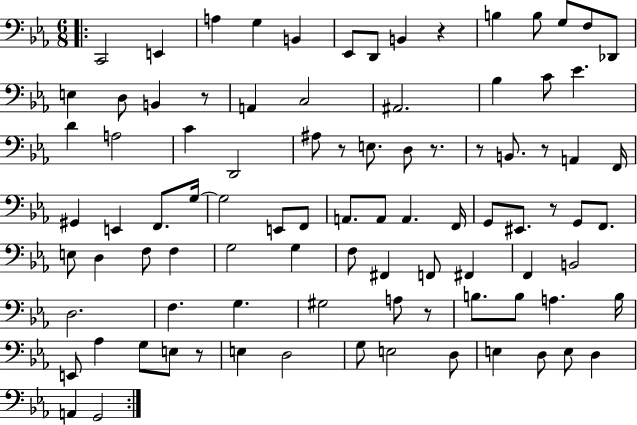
X:1
T:
M:6/8
L:1/8
K:Eb clef=bass
|: C,,4 =E,,2 | =A,2 G,2 =B,,2 | E,, D,, =B,,2 z2 | =B,2 =B, G, F, _D,, |
=E,2 D, =B,,2 z | =A,,2 C,4 | ^A,,6 | B,2 C E3 |
D2 =A,4 | C2 D,,4 | ^A, z =E,3/2 D, z3/2 | z =B,,3/2 z =A,,2 F,,/2 |
^G,,2 =E,,2 F,,3/2 =G,/2- | G,4 =E,, F,, | =A,,3/2 =A,, =A,,3 F,,/2 | G,, ^E,,3/2 z G,, F,,3/2 |
=E, D,2 F, F,2 | G,4 G,2 | F, ^F,,2 =F,, ^F,,2 | F,,2 =B,,4 |
D,6 | F,3 G,3 | ^G,4 =A, z | =B,3/2 =B, =A,3 =B,/2 |
=E,, A,2 G, =E, z | =E,2 D,4 | G, =E,4 D, | =E,2 D, =E, D,2 |
=A,,2 G,,4 :|